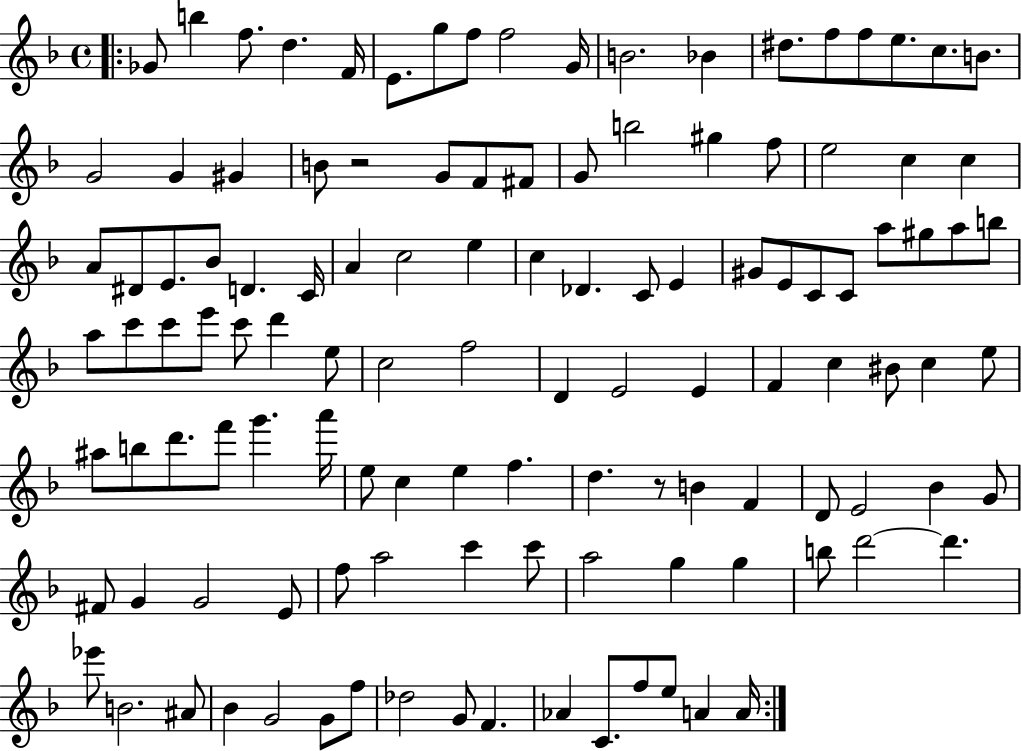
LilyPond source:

{
  \clef treble
  \time 4/4
  \defaultTimeSignature
  \key f \major
  \repeat volta 2 { \bar ".|:" ges'8 b''4 f''8. d''4. f'16 | e'8. g''8 f''8 f''2 g'16 | b'2. bes'4 | dis''8. f''8 f''8 e''8. c''8. b'8. | \break g'2 g'4 gis'4 | b'8 r2 g'8 f'8 fis'8 | g'8 b''2 gis''4 f''8 | e''2 c''4 c''4 | \break a'8 dis'8 e'8. bes'8 d'4. c'16 | a'4 c''2 e''4 | c''4 des'4. c'8 e'4 | gis'8 e'8 c'8 c'8 a''8 gis''8 a''8 b''8 | \break a''8 c'''8 c'''8 e'''8 c'''8 d'''4 e''8 | c''2 f''2 | d'4 e'2 e'4 | f'4 c''4 bis'8 c''4 e''8 | \break ais''8 b''8 d'''8. f'''8 g'''4. a'''16 | e''8 c''4 e''4 f''4. | d''4. r8 b'4 f'4 | d'8 e'2 bes'4 g'8 | \break fis'8 g'4 g'2 e'8 | f''8 a''2 c'''4 c'''8 | a''2 g''4 g''4 | b''8 d'''2~ d'''4. | \break ees'''8 b'2. ais'8 | bes'4 g'2 g'8 f''8 | des''2 g'8 f'4. | aes'4 c'8. f''8 e''8 a'4 a'16 | \break }
}